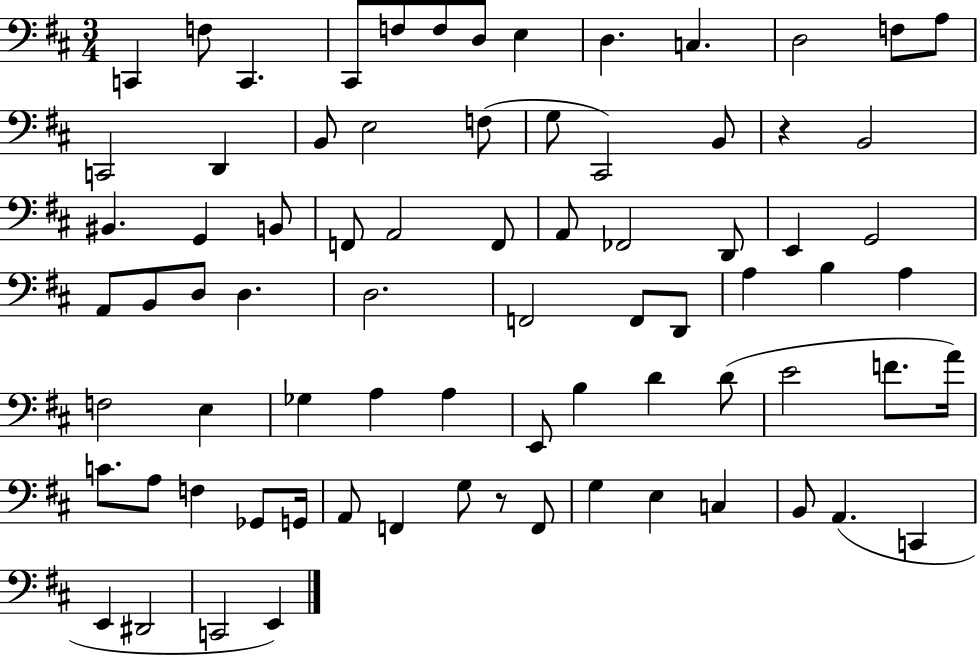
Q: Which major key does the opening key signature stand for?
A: D major